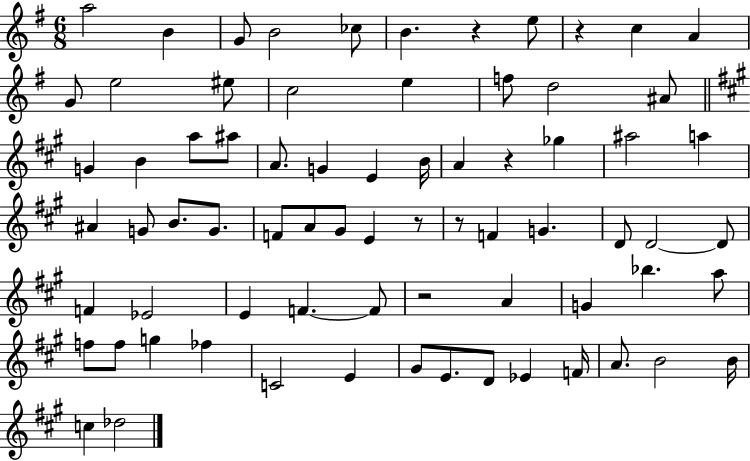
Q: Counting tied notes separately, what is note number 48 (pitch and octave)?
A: A4